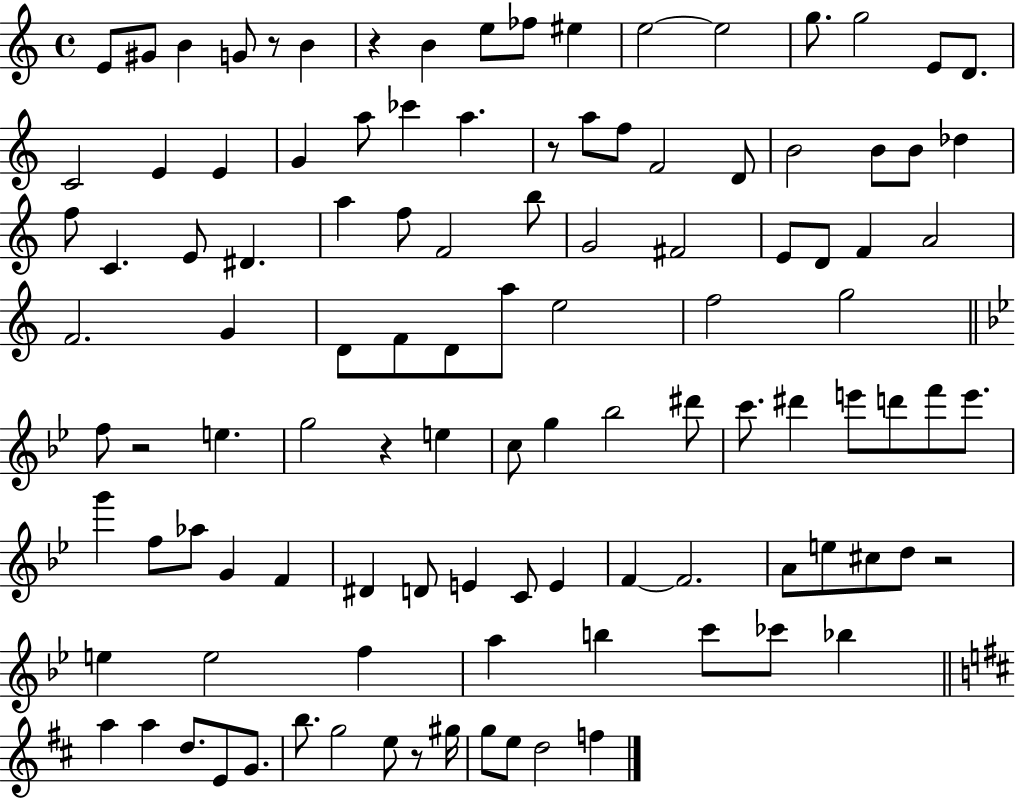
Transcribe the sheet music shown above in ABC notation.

X:1
T:
M:C
L:1/8
K:C
E ^G B2 =G z B2 | z2 B2 e _f ^e2 | e4- e4 | g3/2 g4 E D3/2 |
C4 E2 E2 | G2 a _c'2 a3 | z a f F4 D | B4 B B _d2 |
f C3 E ^D3 | a2 f F4 b | G4 ^F4 | E D F2 A4 |
F6 G2 | D F D a e4 | f4 g4 ||
K:Gm
f z4 =e3 | g4 z2 =e2 | c g2 b4 ^d' | c'3/2 ^d'2 =e' =d' f' =e'3/2 |
g'2 f _a G2 F2 | ^D2 =D =E2 C =E2 | F2- F6 | A =e ^c d z4 |
=e2 =e4 f2 | a2 =b2 c' _c' _b2 ||
K:Bm
a2 a2 d3/2 E G3/2 | b3/2 g4 e z ^g/2 | g e d4 =f2 |]